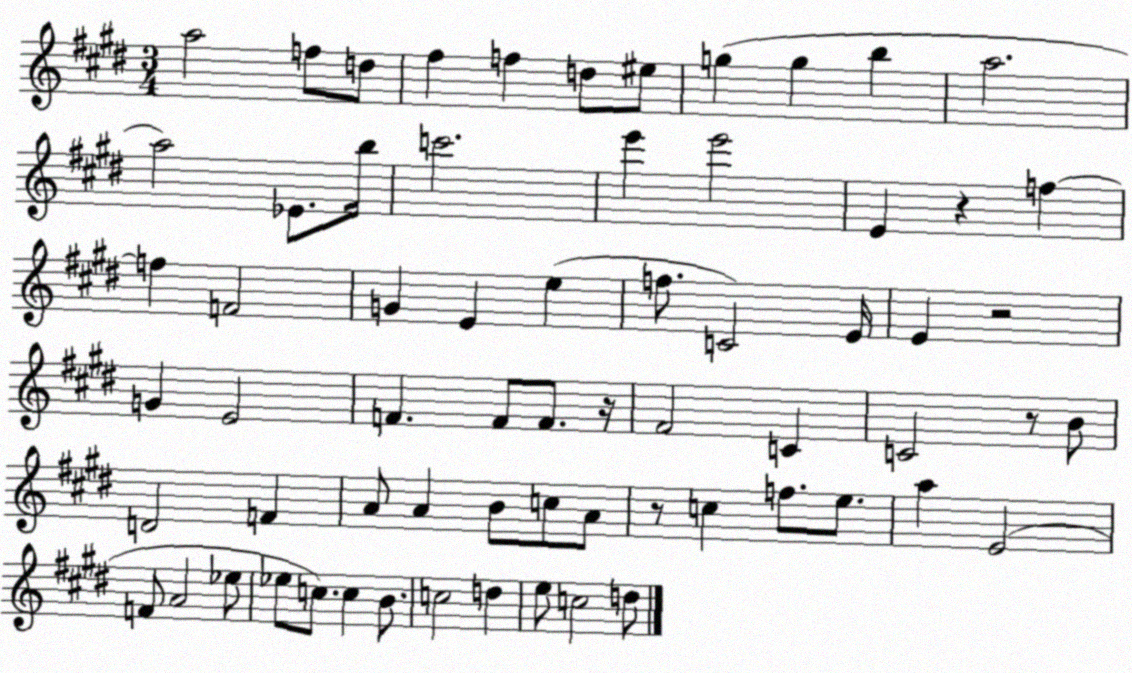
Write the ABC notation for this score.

X:1
T:
M:3/4
L:1/8
K:E
a4 =f =d | f2 =f2 =d ^e | (=g2 =g2 b2 | a6 |
a4) _E3/2 b/2 | =c'6 | e'2 e'4 | E2 z2 =f2- |
=f2 =F4 | =G2 E2 (e2 | =f3/2 =C4) E/2 | E2 z4 |
=G2 E4 | =F3 =F =F3/2 z/2 | F4 =C2 | =C4 z B |
=D4 =F2 | A A2 B =c A | z =c2 =f3/2 e3/2 | a2 (E4 |
=F A4 _e | _e =c3/2) =c2 B3/2 | =c4 =d2 | e =c4 =d |]